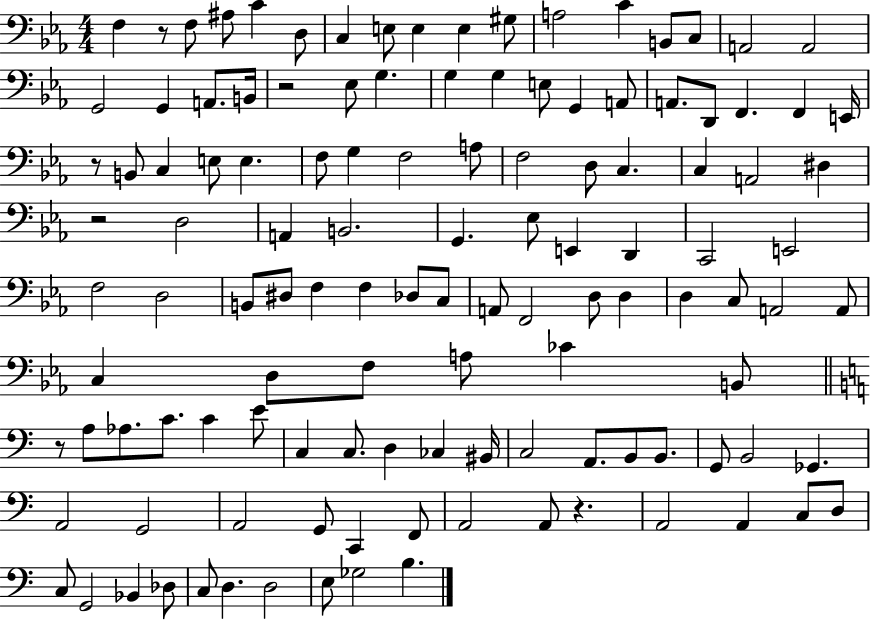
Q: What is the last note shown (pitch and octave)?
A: B3